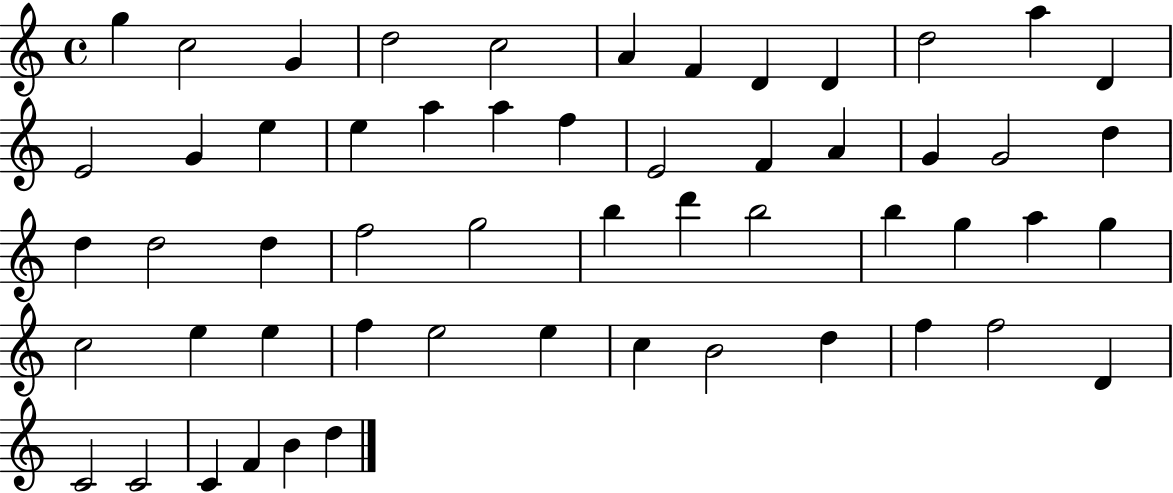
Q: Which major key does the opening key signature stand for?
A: C major